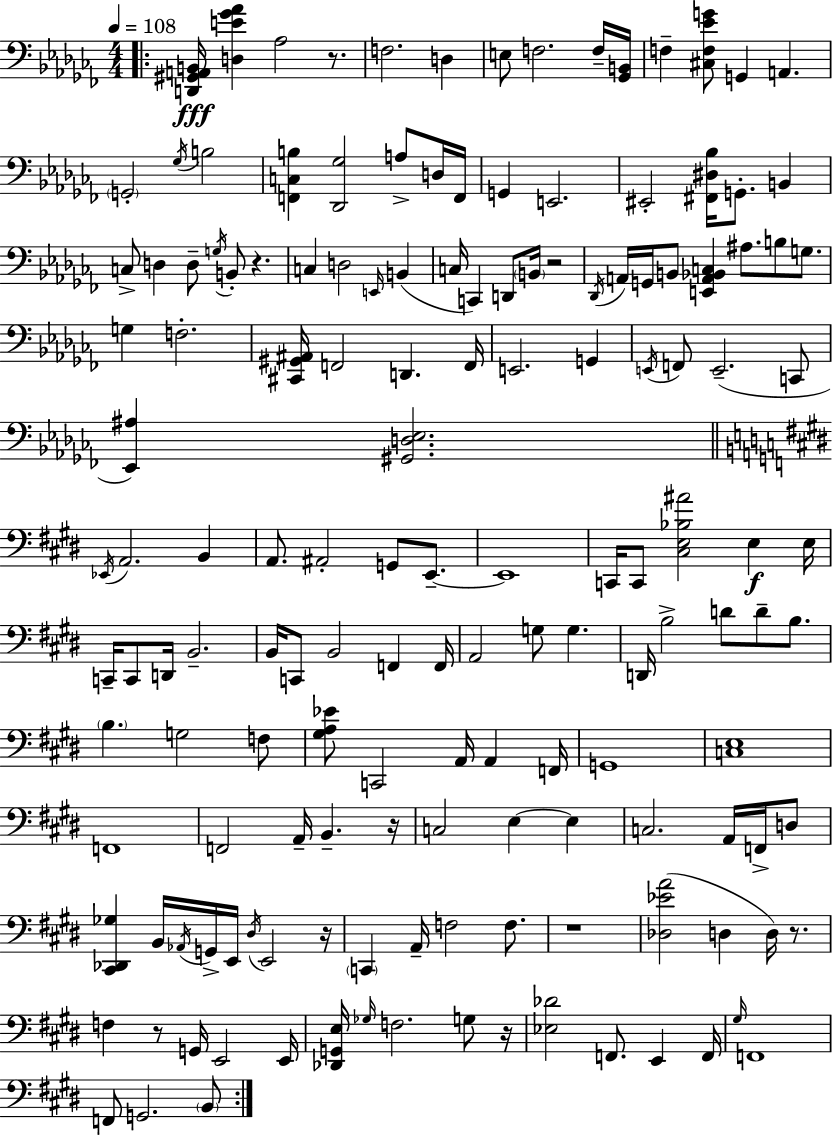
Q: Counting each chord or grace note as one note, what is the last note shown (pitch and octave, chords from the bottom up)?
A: B2